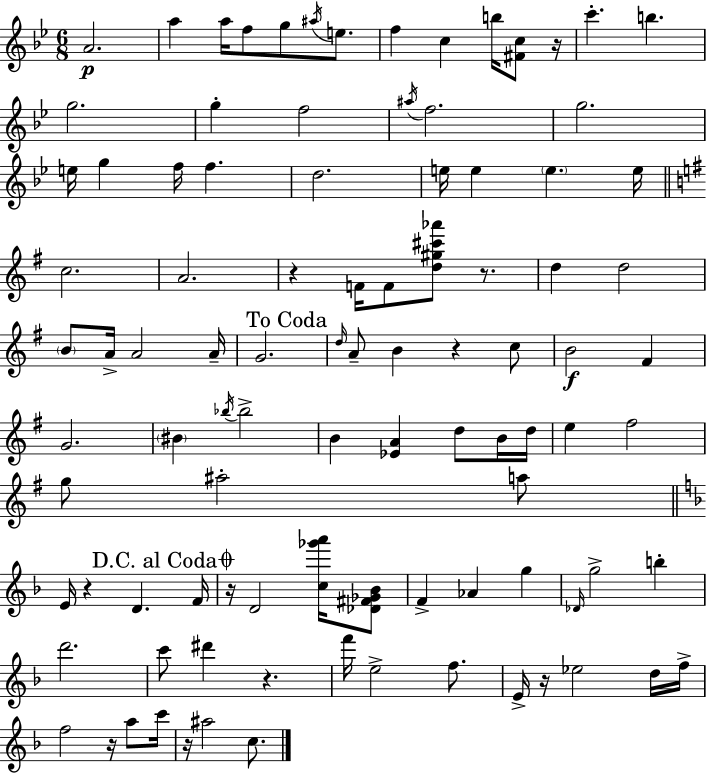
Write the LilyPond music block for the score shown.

{
  \clef treble
  \numericTimeSignature
  \time 6/8
  \key g \minor
  a'2.\p | a''4 a''16 f''8 g''8 \acciaccatura { ais''16 } e''8. | f''4 c''4 b''16 <fis' c''>8 r16 | c'''4.-. b''4. | \break g''2. | g''4-. f''2 | \acciaccatura { ais''16 } f''2. | g''2. | \break e''16 g''4 f''16 f''4. | d''2. | e''16 e''4 \parenthesize e''4. e''16 | \bar "||" \break \key e \minor c''2. | a'2. | r4 f'16 f'8 <d'' gis'' cis''' aes'''>8 r8. | d''4 d''2 | \break \parenthesize b'8 a'16-> a'2 a'16-- | g'2. | \once \override Score.RehearsalMark.break-visibility = #begin-of-line-invisible \once \override Score.RehearsalMark.self-alignment-X = #RIGHT \mark "To Coda" \grace { d''16 } a'8-- b'4 r4 c''8 | b'2\f fis'4 | \break g'2. | \parenthesize bis'4 \acciaccatura { bes''16 } bes''2-> | b'4 <ees' a'>4 d''8 b'16 d''16 | e''4 fis''2 | \break g''8 ais''2-. a''8 | \bar "||" \break \key f \major e'16 r4 d'4. f'16 | \once \override Score.RehearsalMark.break-visibility = #begin-of-line-invisible \once \override Score.RehearsalMark.self-alignment-X = #RIGHT \mark "D.C. al Coda" <>^\markup { \musicglyph "scripts.coda" } r16 d'2 <c'' ges''' a'''>16 <des' fis' ges' bes'>8 | f'4-> aes'4 g''4 | \grace { des'16 } g''2-> b''4-. | \break d'''2. | c'''8 dis'''4 r4. | f'''16 e''2-> f''8. | e'16-> r16 ees''2 d''16 f''16-> | \break f''2 r16 a''8 c'''16 | r16 ais''2 c''8. | \bar "|."
}